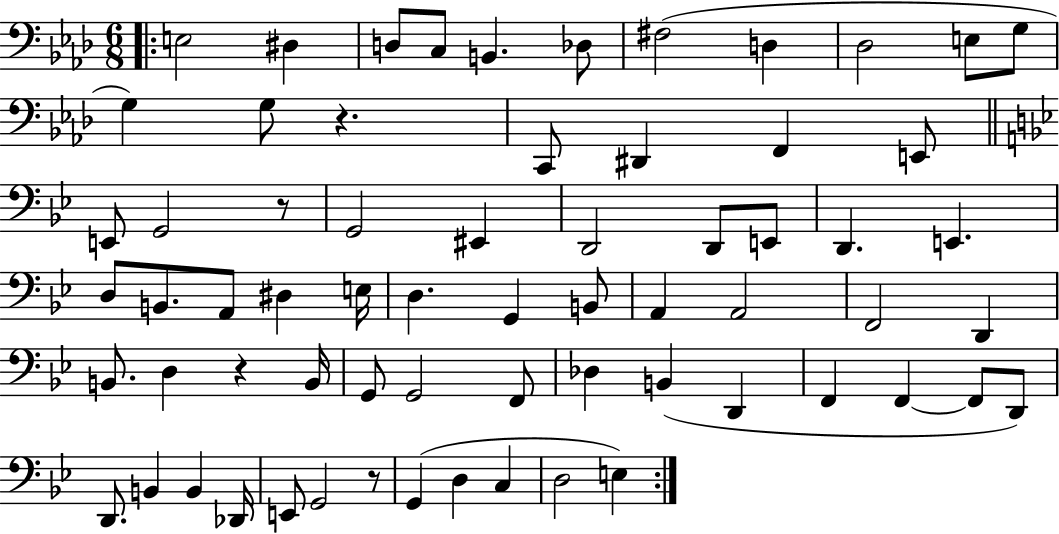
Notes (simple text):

E3/h D#3/q D3/e C3/e B2/q. Db3/e F#3/h D3/q Db3/h E3/e G3/e G3/q G3/e R/q. C2/e D#2/q F2/q E2/e E2/e G2/h R/e G2/h E#2/q D2/h D2/e E2/e D2/q. E2/q. D3/e B2/e. A2/e D#3/q E3/s D3/q. G2/q B2/e A2/q A2/h F2/h D2/q B2/e. D3/q R/q B2/s G2/e G2/h F2/e Db3/q B2/q D2/q F2/q F2/q F2/e D2/e D2/e. B2/q B2/q Db2/s E2/e G2/h R/e G2/q D3/q C3/q D3/h E3/q